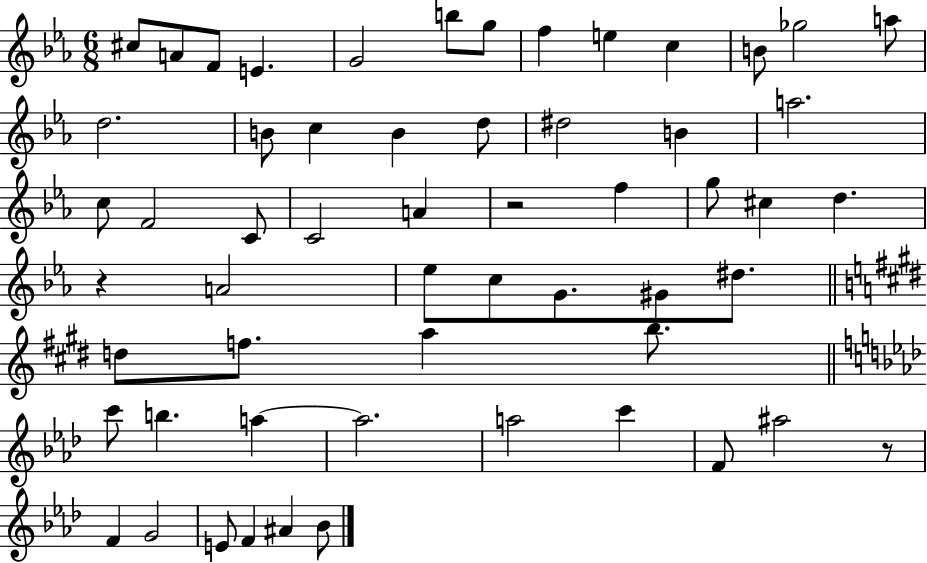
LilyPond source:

{
  \clef treble
  \numericTimeSignature
  \time 6/8
  \key ees \major
  cis''8 a'8 f'8 e'4. | g'2 b''8 g''8 | f''4 e''4 c''4 | b'8 ges''2 a''8 | \break d''2. | b'8 c''4 b'4 d''8 | dis''2 b'4 | a''2. | \break c''8 f'2 c'8 | c'2 a'4 | r2 f''4 | g''8 cis''4 d''4. | \break r4 a'2 | ees''8 c''8 g'8. gis'8 dis''8. | \bar "||" \break \key e \major d''8 f''8. a''4 b''8. | \bar "||" \break \key aes \major c'''8 b''4. a''4~ | a''2. | a''2 c'''4 | f'8 ais''2 r8 | \break f'4 g'2 | e'8 f'4 ais'4 bes'8 | \bar "|."
}